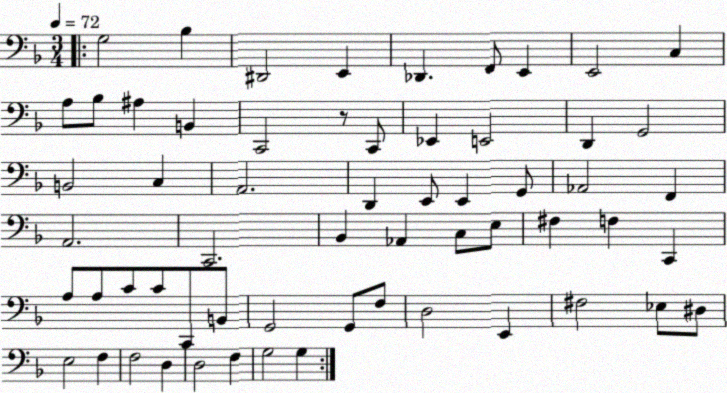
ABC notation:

X:1
T:
M:3/4
L:1/8
Q:1/4=72
K:F clef=bass
|: G,4 B,2 | ^D,,4 E,,2 | _D,,3 F,, E,,2 | E,,4 C,2 |
A, B, ^A,2 =B,,2 | C,,4 z C,, | _E,,2 =E,,4 | D,,2 G,,4 |
=B,,4 C,2 | A,,6 | D,,2 E,, E,,2 G,, | _A,,4 F,,2 |
A,,6 | C,,6 | B,,2 _A,,2 C, E, | ^F,2 =F,2 C,,2 |
A, A, C C C,, =B,, | G,,4 G,, F, | D,4 E,,2 | ^F,4 _E, ^D, |
E,4 F,2 | F,4 D,2 | D,4 F,2 | G,4 G,2 :|